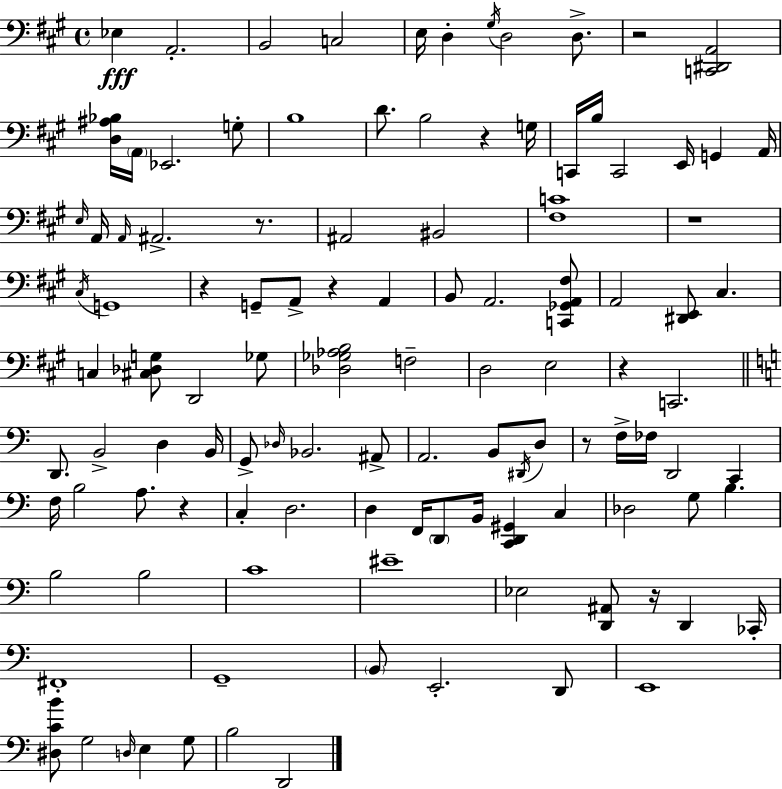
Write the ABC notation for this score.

X:1
T:
M:C
L:1/8
K:A clef=bass
!fff!_E,2 .A,,6 | B,,4 =C,4 | E,/2 .D,2 {/G,/2} D,4 !accent!D,3/2 | z4 [=C,,^D,,A,,]4 |
[D,^A,_B,]/2 =A,,/2 _E,,6 .=G, | B,8 | D3/2 B,4 z2 =G,/2 | =C,,/2 B,/2 =C,,4 E,,/2 =G,,2 A,,/2 |
{E,/2} A,,/2 {A,,/2} !accent!^A,,6 z3/2 | ^A,,4 ^B,,4 | [F,=C]8 | z8 |
{/C,/2} =G,,8 | z2 !tenuto!=G,, !accent!A,, z2 A,,2 | B,, A,,6 [=C,,_G,,A,,F,] | A,,4 [^D,,E,,] C,3 |
=C,2 [^C,_D,=G,] =D,,4 _G, | [_D,_G,_A,B,]4 !tenuto!=F,4 | D,4 E,4 | z2 =C,,6 ||
K:C clef=bass
D,,3/2 !accent!B,,4 D,2 B,,/2 | !accent!G,, {_D,/2} _B,,6 !accent!^A,, | A,,6 B,, {/^D,,/2} =D, | z !accent!F,/2 _F,/2 D,,4 C,,2 |
F,/2 B,4 A,3/2 z2 | .C,2 D,6 | D,2 F,,/2 D,, B,,/2 [C,,D,,^G,,]2 C,2 | _D,4 G, B,3 |
B,4 B,4 | C8 | !tenuto!^E8 | _E,4 [D,,^A,,] z/2 D,,2 ._C,,/2 |
.^F,,8 | !tenuto!G,,8 | B,, .E,,6 D,, | E,,8 |
[^D,CB] G,4 {=D,/2} E,2 G, | B,4 D,,4 |]